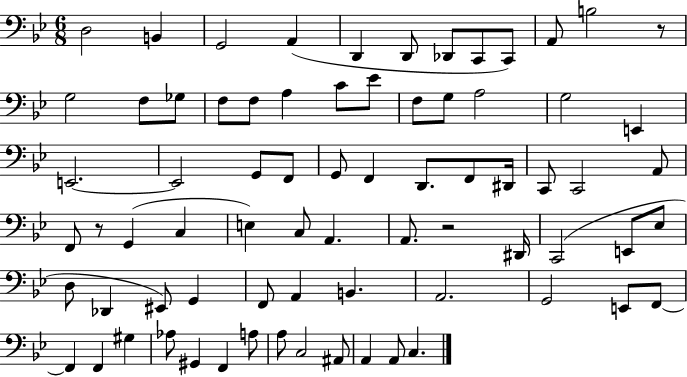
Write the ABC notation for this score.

X:1
T:
M:6/8
L:1/8
K:Bb clef=bass
D,4 =B,,2 | G,,4 (A,,2 | D,,2 D,, _D,, C,, C,,) | A,, =B,4 z |
G,4 F, _G, | F, F, A,2 C E | F, G, A,4 | G,4 =E,,2 |
=E,,6- | =E,,4 G,, F,, | G,, F,,2 D,,3/2 F,, ^D,,/2 | C,, C,,4 A,, |
F,, z (G,,2 C,2 | =E,2) C, A,,3 | A,,3/2 z4 ^D,,/2 | (C,,4 =E,, _E, |
D, _D,,2 ^E,,) G,,2 | F,, A,,2 =B,,3 | A,,6 | G,,4 =E,, F,,- |
F,,2 F,,2 ^G,2 | _A, ^G,,2 F,,2 =A, | A, C,4 ^A,, | A,,2 A,, C,3 |]